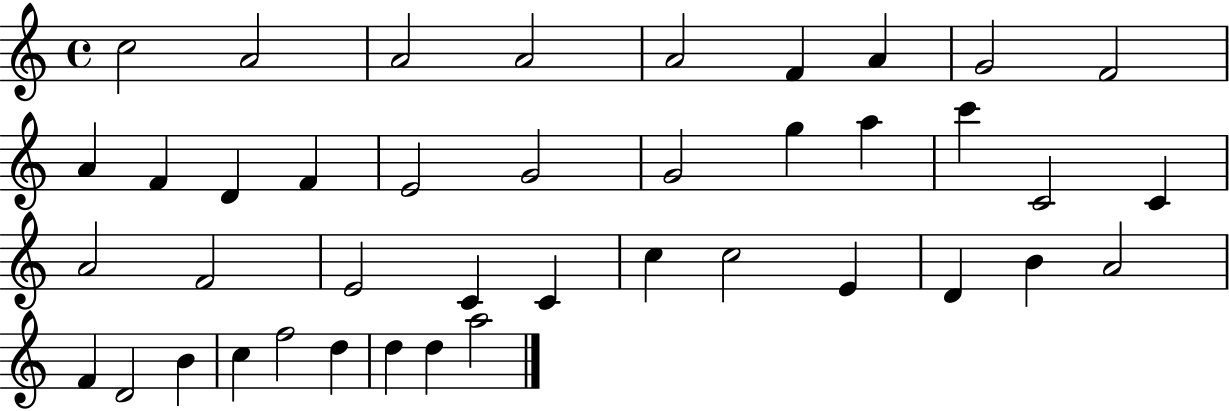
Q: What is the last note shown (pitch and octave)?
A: A5